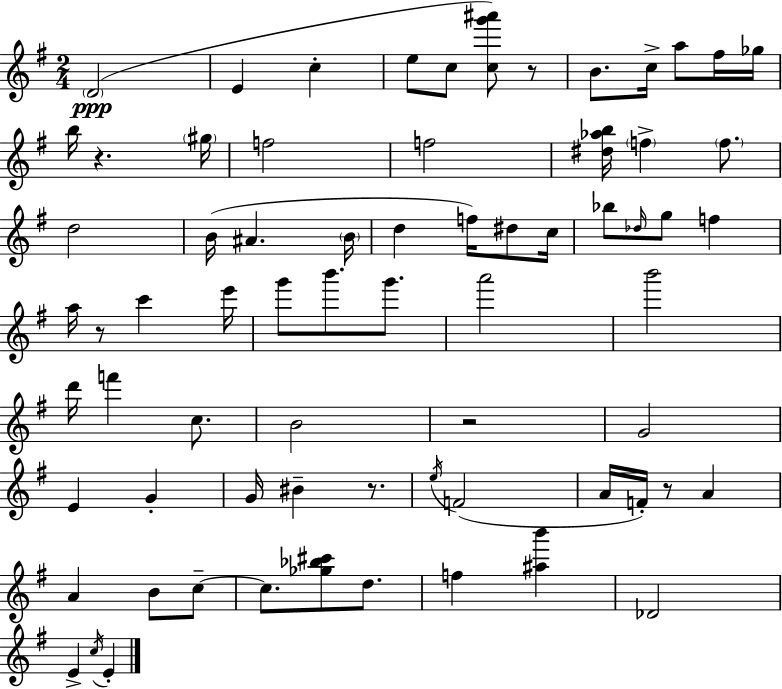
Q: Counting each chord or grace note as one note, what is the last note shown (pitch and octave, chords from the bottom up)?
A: E4